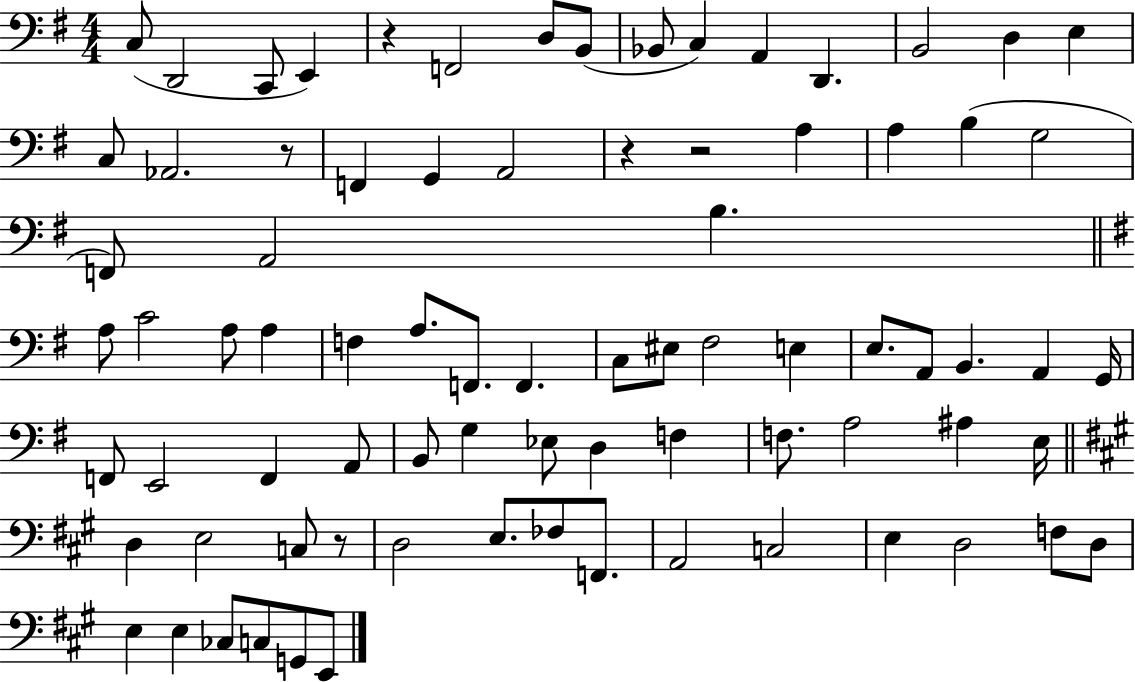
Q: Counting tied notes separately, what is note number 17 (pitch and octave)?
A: F2